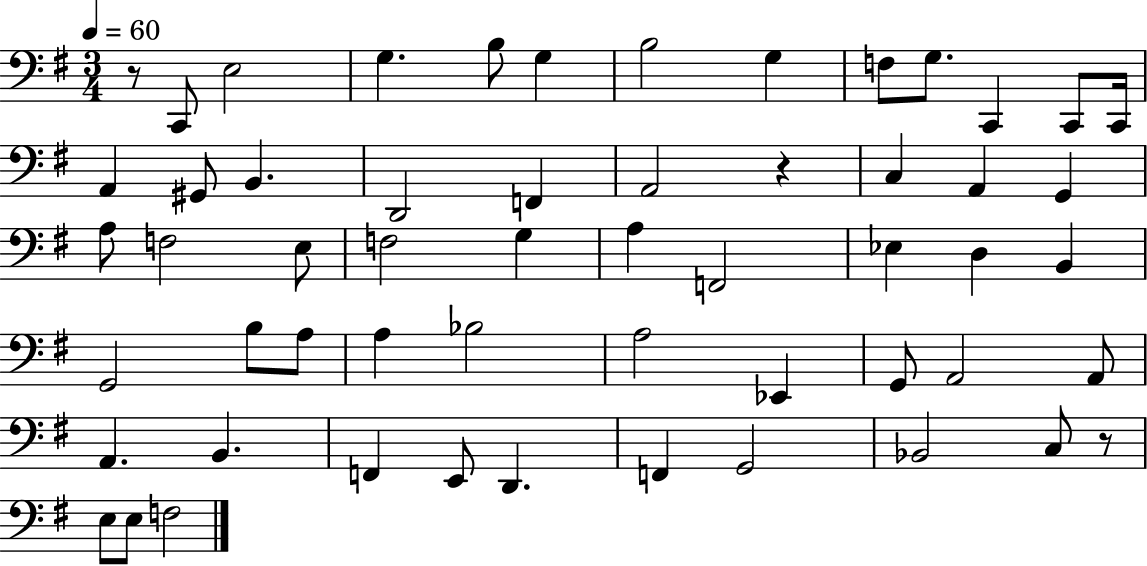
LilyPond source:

{
  \clef bass
  \numericTimeSignature
  \time 3/4
  \key g \major
  \tempo 4 = 60
  r8 c,8 e2 | g4. b8 g4 | b2 g4 | f8 g8. c,4 c,8 c,16 | \break a,4 gis,8 b,4. | d,2 f,4 | a,2 r4 | c4 a,4 g,4 | \break a8 f2 e8 | f2 g4 | a4 f,2 | ees4 d4 b,4 | \break g,2 b8 a8 | a4 bes2 | a2 ees,4 | g,8 a,2 a,8 | \break a,4. b,4. | f,4 e,8 d,4. | f,4 g,2 | bes,2 c8 r8 | \break e8 e8 f2 | \bar "|."
}